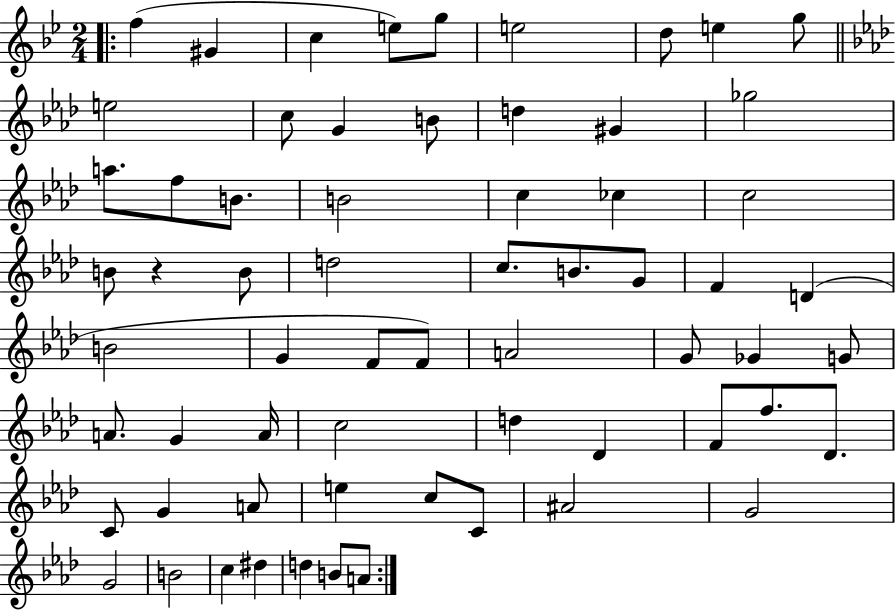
{
  \clef treble
  \numericTimeSignature
  \time 2/4
  \key bes \major
  \repeat volta 2 { \bar ".|:" f''4( gis'4 | c''4 e''8) g''8 | e''2 | d''8 e''4 g''8 | \break \bar "||" \break \key f \minor e''2 | c''8 g'4 b'8 | d''4 gis'4 | ges''2 | \break a''8. f''8 b'8. | b'2 | c''4 ces''4 | c''2 | \break b'8 r4 b'8 | d''2 | c''8. b'8. g'8 | f'4 d'4( | \break b'2 | g'4 f'8 f'8) | a'2 | g'8 ges'4 g'8 | \break a'8. g'4 a'16 | c''2 | d''4 des'4 | f'8 f''8. des'8. | \break c'8 g'4 a'8 | e''4 c''8 c'8 | ais'2 | g'2 | \break g'2 | b'2 | c''4 dis''4 | d''4 b'8 a'8 | \break }
}